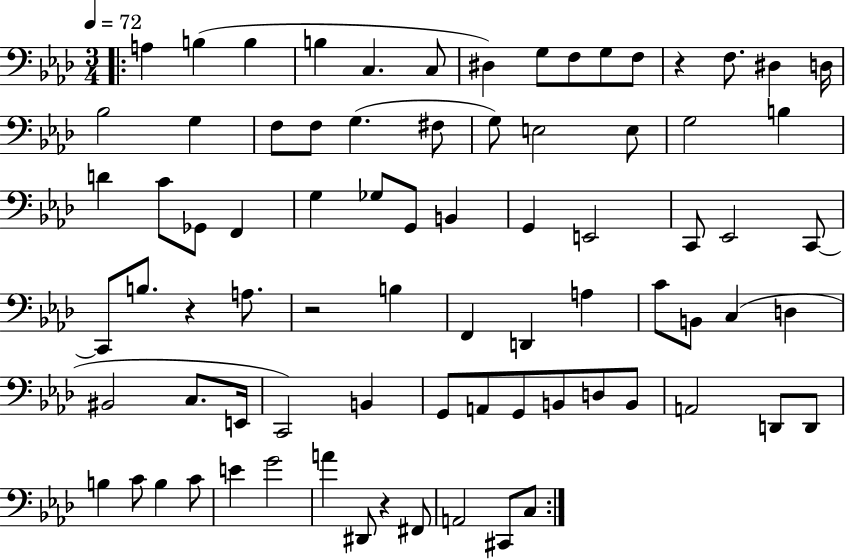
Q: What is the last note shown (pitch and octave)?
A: C3